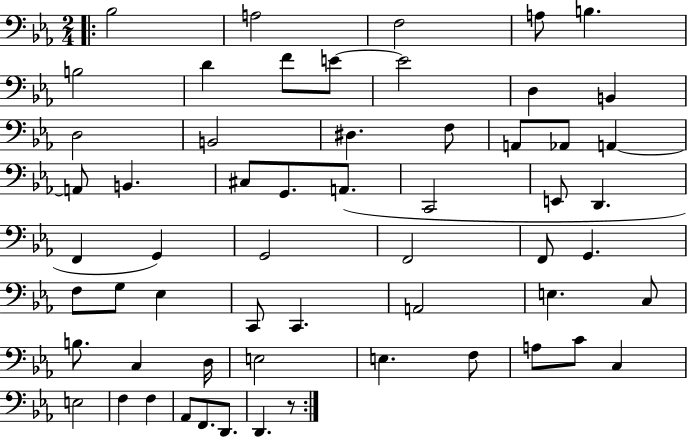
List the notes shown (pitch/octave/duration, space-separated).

Bb3/h A3/h F3/h A3/e B3/q. B3/h D4/q F4/e E4/e E4/h D3/q B2/q D3/h B2/h D#3/q. F3/e A2/e Ab2/e A2/q A2/e B2/q. C#3/e G2/e. A2/e. C2/h E2/e D2/q. F2/q G2/q G2/h F2/h F2/e G2/q. F3/e G3/e Eb3/q C2/e C2/q. A2/h E3/q. C3/e B3/e. C3/q D3/s E3/h E3/q. F3/e A3/e C4/e C3/q E3/h F3/q F3/q Ab2/e F2/e. D2/e. D2/q. R/e